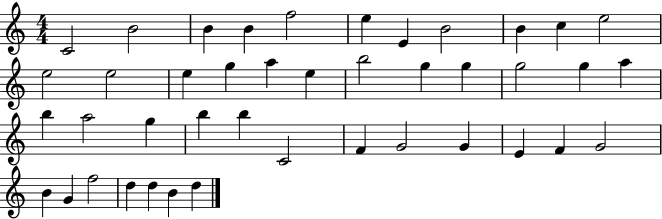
X:1
T:
M:4/4
L:1/8
K:C
C4 B4 | B2 B2 f4 | e2 E2 B4 | B2 c2 e4 |
e4 e4 | e2 g2 a2 e2 | b4 g2 g2 | g4 g2 a2 |
b2 a4 g2 | b2 b2 C4 | F2 G4 G2 | E2 F2 G4 |
B2 G2 f4 | d2 d2 B2 d2 |]